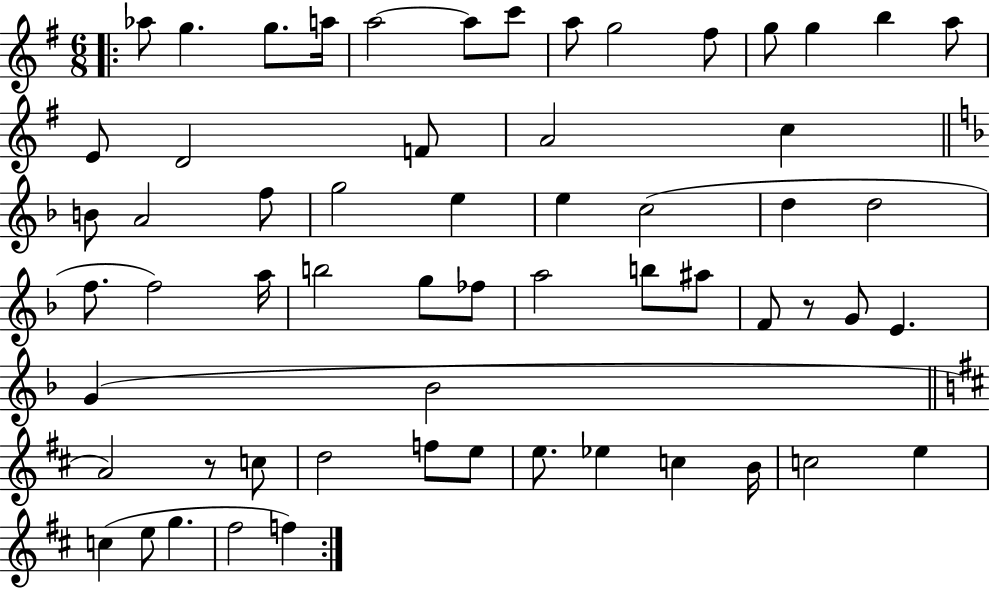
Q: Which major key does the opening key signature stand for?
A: G major